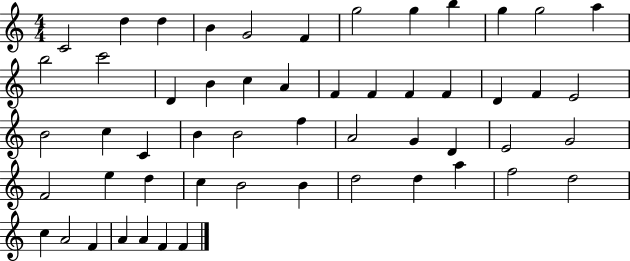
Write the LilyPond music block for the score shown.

{
  \clef treble
  \numericTimeSignature
  \time 4/4
  \key c \major
  c'2 d''4 d''4 | b'4 g'2 f'4 | g''2 g''4 b''4 | g''4 g''2 a''4 | \break b''2 c'''2 | d'4 b'4 c''4 a'4 | f'4 f'4 f'4 f'4 | d'4 f'4 e'2 | \break b'2 c''4 c'4 | b'4 b'2 f''4 | a'2 g'4 d'4 | e'2 g'2 | \break f'2 e''4 d''4 | c''4 b'2 b'4 | d''2 d''4 a''4 | f''2 d''2 | \break c''4 a'2 f'4 | a'4 a'4 f'4 f'4 | \bar "|."
}